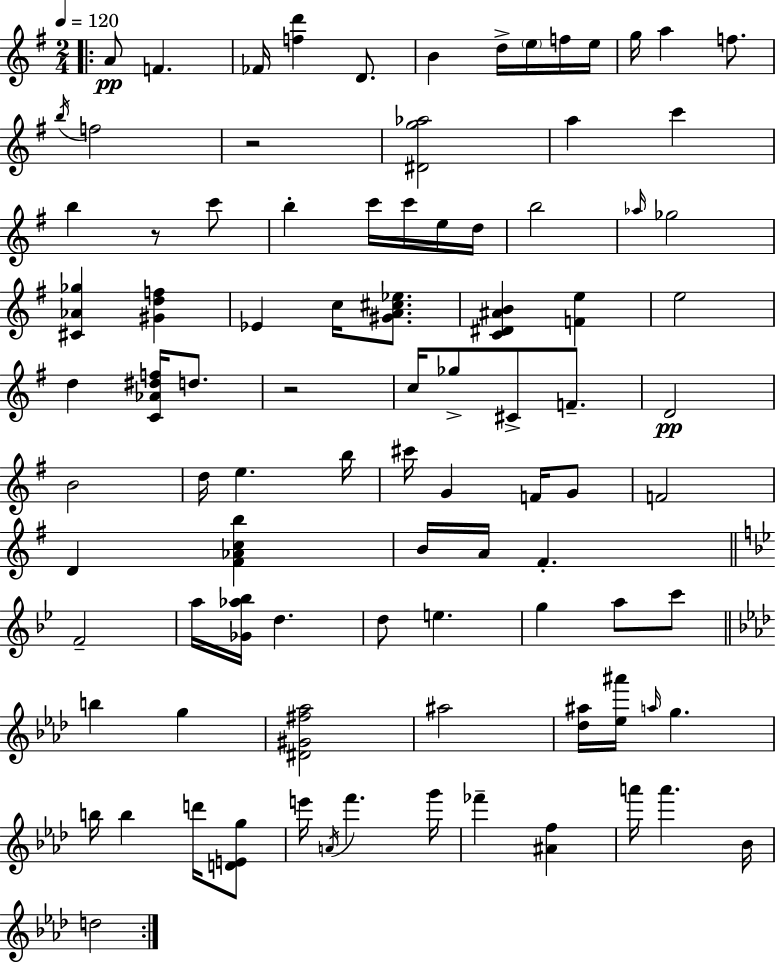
A4/e F4/q. Fb4/s [F5,D6]/q D4/e. B4/q D5/s E5/s F5/s E5/s G5/s A5/q F5/e. {B5/s} F5/h R/h [D#4,G5,Ab5]/h A5/q C6/q B5/q R/e C6/e B5/q C6/s C6/s E5/s D5/s B5/h {Ab5/s} Gb5/h [C#4,Ab4,Gb5]/q [G#4,D5,F5]/q Eb4/q C5/s [G#4,A4,C#5,Eb5]/e. [C4,D#4,A#4,B4]/q [F4,E5]/q E5/h D5/q [C4,Ab4,D#5,F5]/s D5/e. R/h C5/s Gb5/e C#4/e F4/e. D4/h B4/h D5/s E5/q. B5/s C#6/s G4/q F4/s G4/e F4/h D4/q [F#4,Ab4,C5,B5]/q B4/s A4/s F#4/q. F4/h A5/s [Gb4,Ab5,Bb5]/s D5/q. D5/e E5/q. G5/q A5/e C6/e B5/q G5/q [D#4,G#4,F#5,Ab5]/h A#5/h [Db5,A#5]/s [Eb5,A#6]/s {A5/s} G5/q. B5/s B5/q D6/s [D4,E4,G5]/e E6/s {A4/s} F6/q. G6/s Fb6/q [A#4,F5]/q A6/s A6/q. Bb4/s D5/h